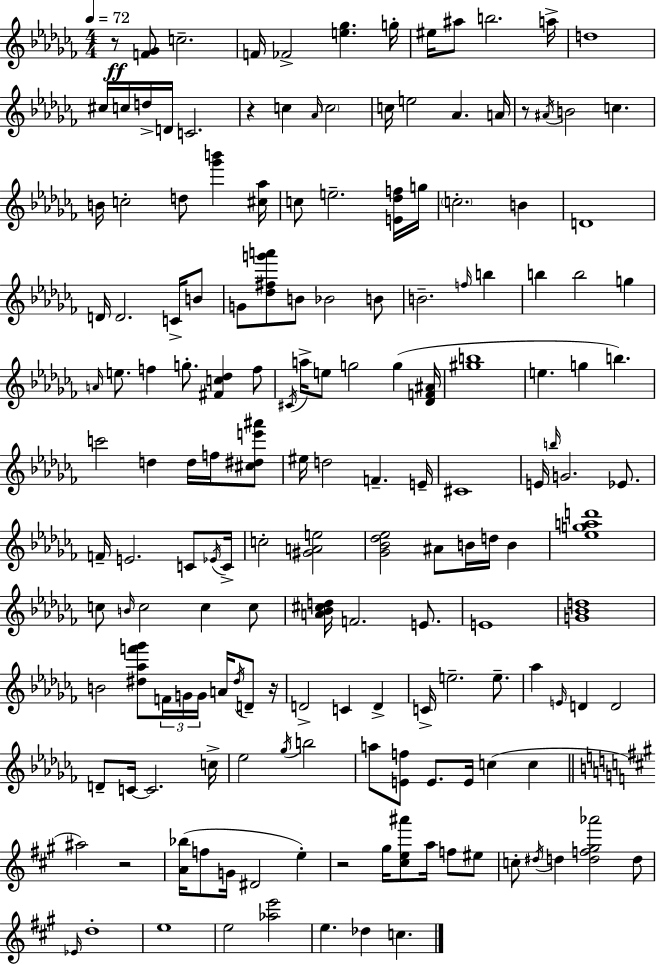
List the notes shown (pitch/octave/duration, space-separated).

R/e [F4,Gb4]/e C5/h. F4/s Fb4/h [E5,Gb5]/q. G5/s E#5/s A#5/e B5/h. A5/s D5/w C#5/s C5/s D5/s D4/s C4/h. R/q C5/q {Ab4/s} C5/h C5/s E5/h Ab4/q. A4/s R/e {A#4/s} B4/h C5/q. B4/s C5/h D5/e [Gb6,B6]/q [C#5,Ab5]/s C5/e E5/h. [E4,Db5,F5]/s G5/s C5/h. B4/q D4/w D4/s D4/h. C4/s B4/e G4/e [Db5,F#5,G6,A6]/e B4/e Bb4/h B4/e B4/h. {F5/s} B5/q B5/q B5/h G5/q {A4/s} E5/e. F5/q G5/e. [F#4,C5,Db5]/q F5/e {C#4/s} A5/s E5/e G5/h G5/q [Db4,F4,A#4]/s [G#5,B5]/w E5/q. G5/q B5/q. C6/h D5/q D5/s F5/s [C#5,D#5,E6,A#6]/e E#5/s D5/h F4/q. E4/s C#4/w E4/s {B5/s} G4/h. Eb4/e. F4/s E4/h. C4/e {Eb4/s} C4/s C5/h [G#4,A4,E5]/h [Gb4,Bb4,Db5,Eb5]/h A#4/e B4/s D5/s B4/q [Eb5,G5,A5,D6]/w C5/e {B4/s} C5/h C5/q C5/e [A4,Bb4,C#5,D5]/s F4/h. E4/e. E4/w [G4,Bb4,D5]/w B4/h [D#5,Ab5,F6,Gb6]/e 3(F4/s G4/s G4/s) A4/s {D#5/s} D4/e R/s D4/h C4/q D4/q C4/s E5/h. E5/e. Ab5/q {E4/s} D4/q D4/h D4/e C4/s C4/h. C5/s Eb5/h {Gb5/s} B5/h A5/e [E4,F5]/e E4/e. E4/s C5/q C5/q A#5/h R/h [A4,Bb5]/s F5/e G4/s D#4/h E5/q R/h G#5/s [C#5,E5,A#6]/e A5/s F5/e E#5/e C5/e {D#5/s} D5/q [D5,F5,G#5,Ab6]/h D5/e {Eb4/s} D5/w E5/w E5/h [Ab5,E6]/h E5/q. Db5/q C5/q.